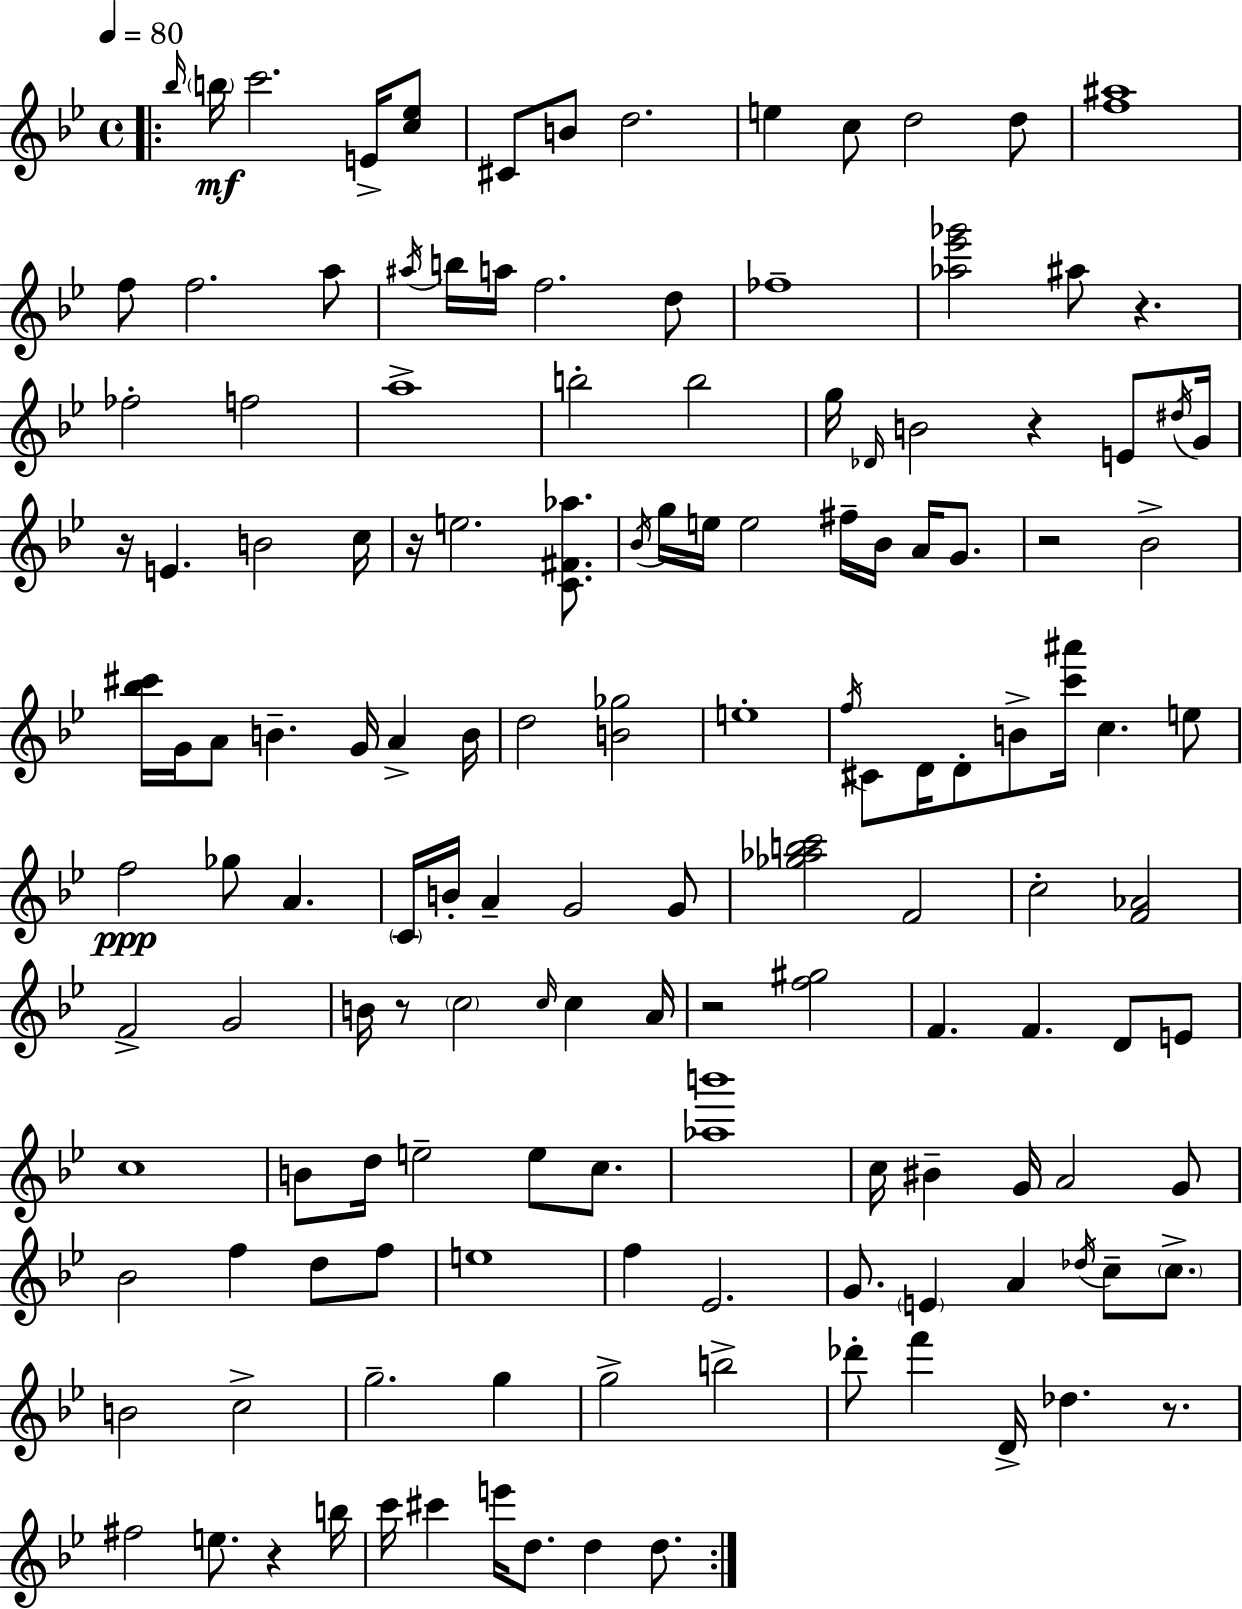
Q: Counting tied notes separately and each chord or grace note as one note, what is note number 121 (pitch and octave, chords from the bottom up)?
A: G5